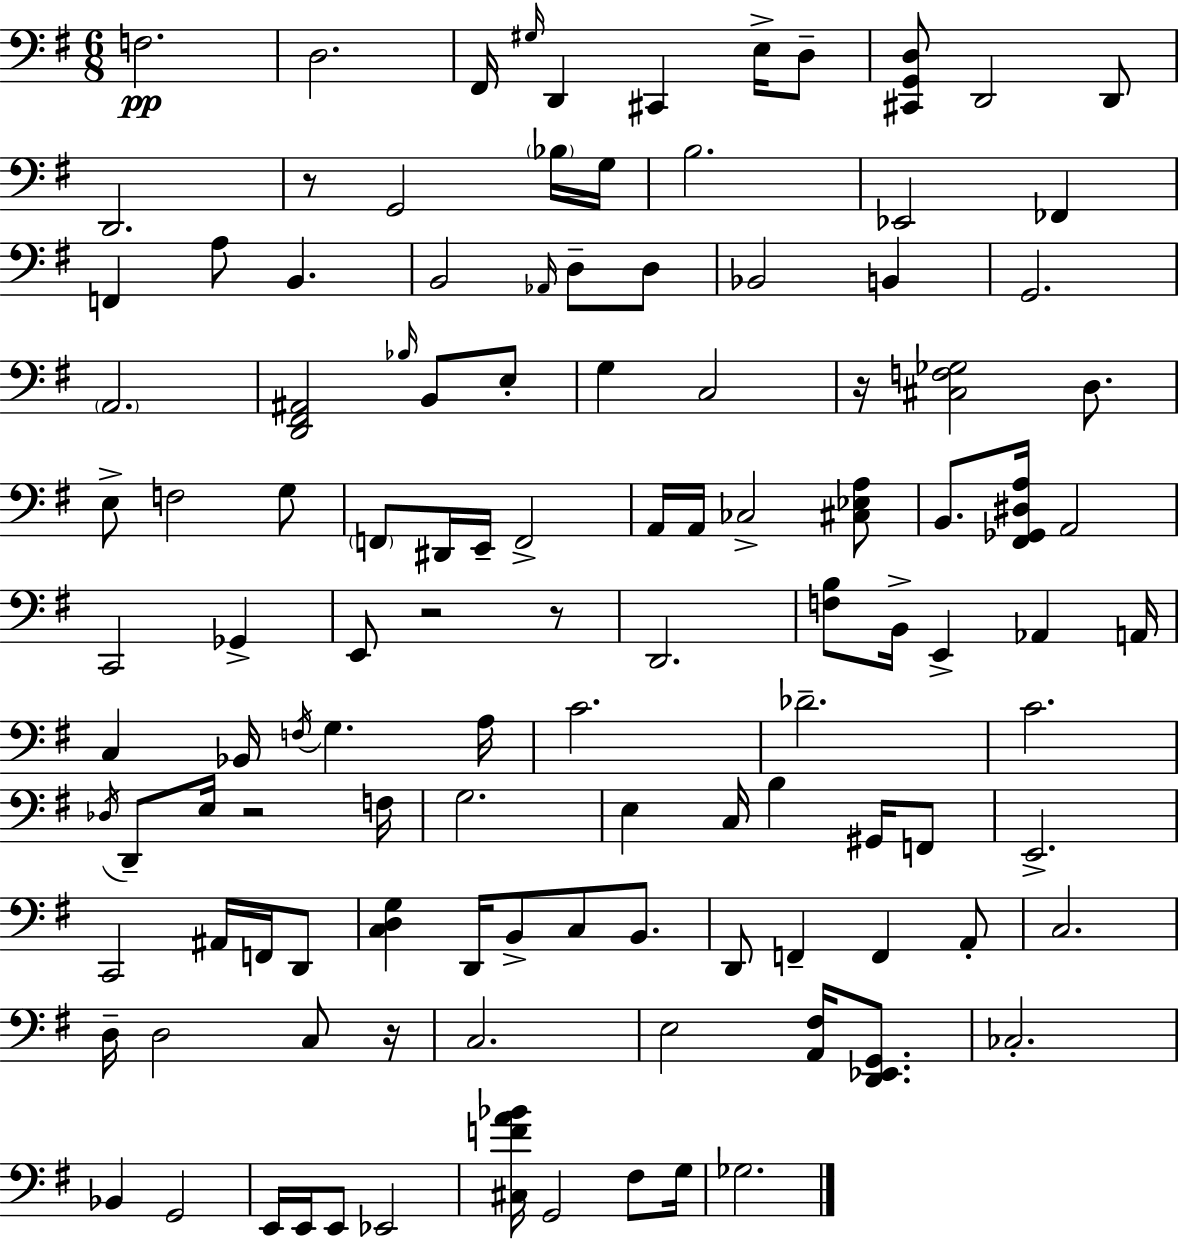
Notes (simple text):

F3/h. D3/h. F#2/s {G#3/s} D2/q C#2/q E3/s D3/e [C#2,G2,D3]/e D2/h D2/e D2/h. R/e G2/h Bb3/s G3/s B3/h. Eb2/h Fb2/q F2/q A3/e B2/q. B2/h {Ab2/s} D3/e D3/e Bb2/h B2/q G2/h. A2/h. [D2,F#2,A#2]/h {Bb3/s} B2/e E3/e G3/q C3/h R/s [C#3,F3,Gb3]/h D3/e. E3/e F3/h G3/e F2/e D#2/s E2/s F2/h A2/s A2/s Cb3/h [C#3,Eb3,A3]/e B2/e. [F#2,Gb2,D#3,A3]/s A2/h C2/h Gb2/q E2/e R/h R/e D2/h. [F3,B3]/e B2/s E2/q Ab2/q A2/s C3/q Bb2/s {F3/s} G3/q. A3/s C4/h. Db4/h. C4/h. {Db3/s} D2/e E3/s R/h F3/s G3/h. E3/q C3/s B3/q G#2/s F2/e E2/h. C2/h A#2/s F2/s D2/e [C3,D3,G3]/q D2/s B2/e C3/e B2/e. D2/e F2/q F2/q A2/e C3/h. D3/s D3/h C3/e R/s C3/h. E3/h [A2,F#3]/s [D2,Eb2,G2]/e. Cb3/h. Bb2/q G2/h E2/s E2/s E2/e Eb2/h [C#3,F4,A4,Bb4]/s G2/h F#3/e G3/s Gb3/h.